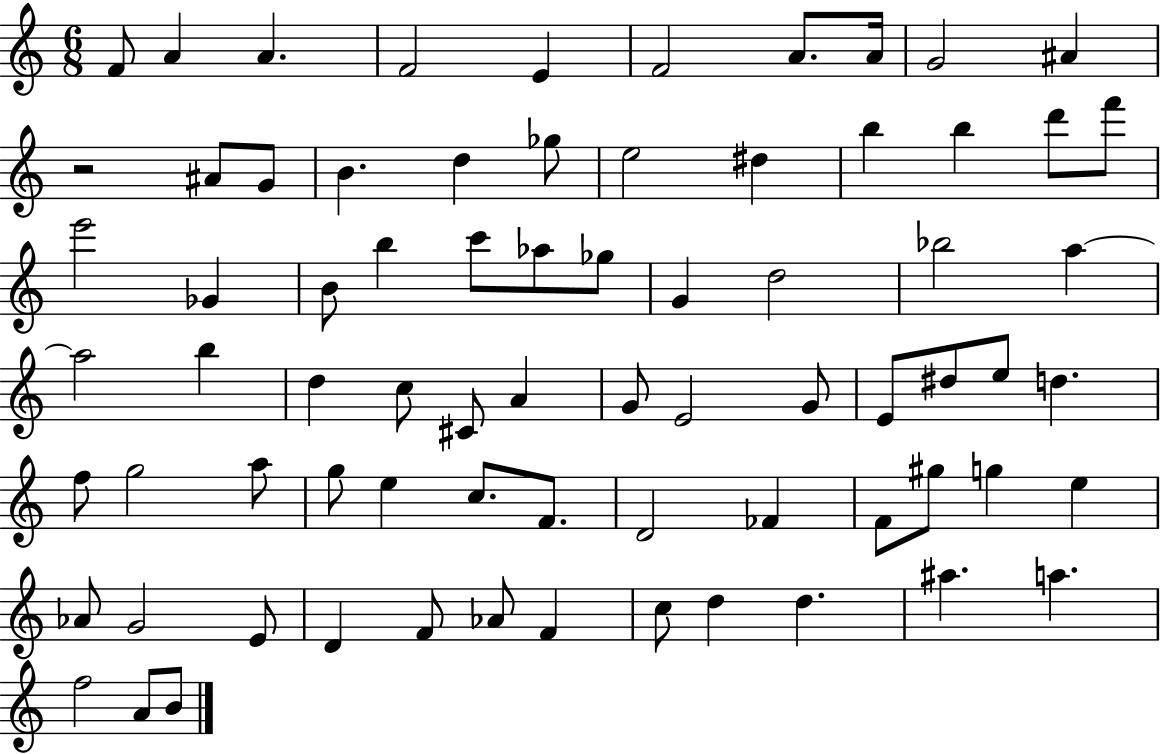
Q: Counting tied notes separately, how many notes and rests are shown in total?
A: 74